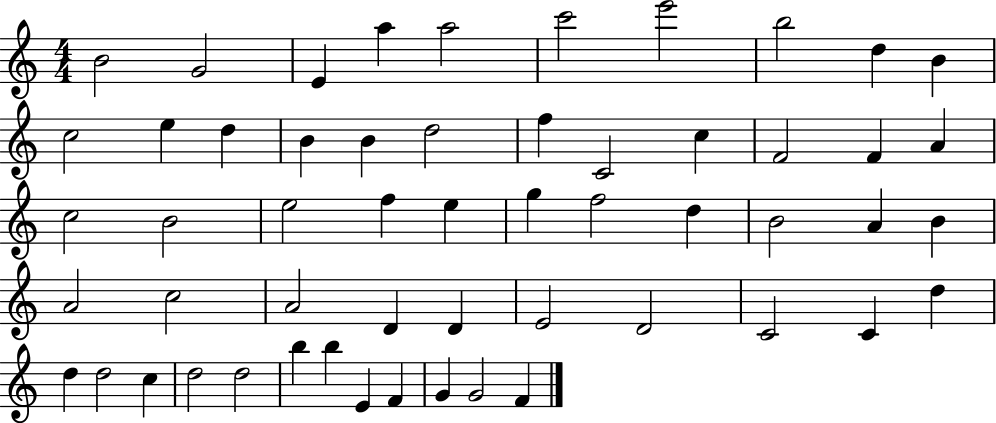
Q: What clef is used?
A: treble